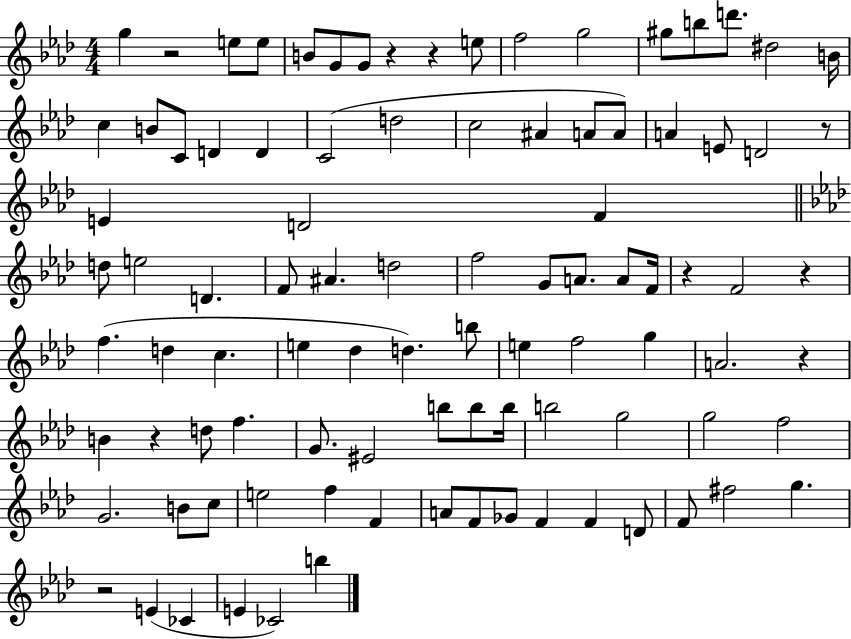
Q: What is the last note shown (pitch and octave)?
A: B5